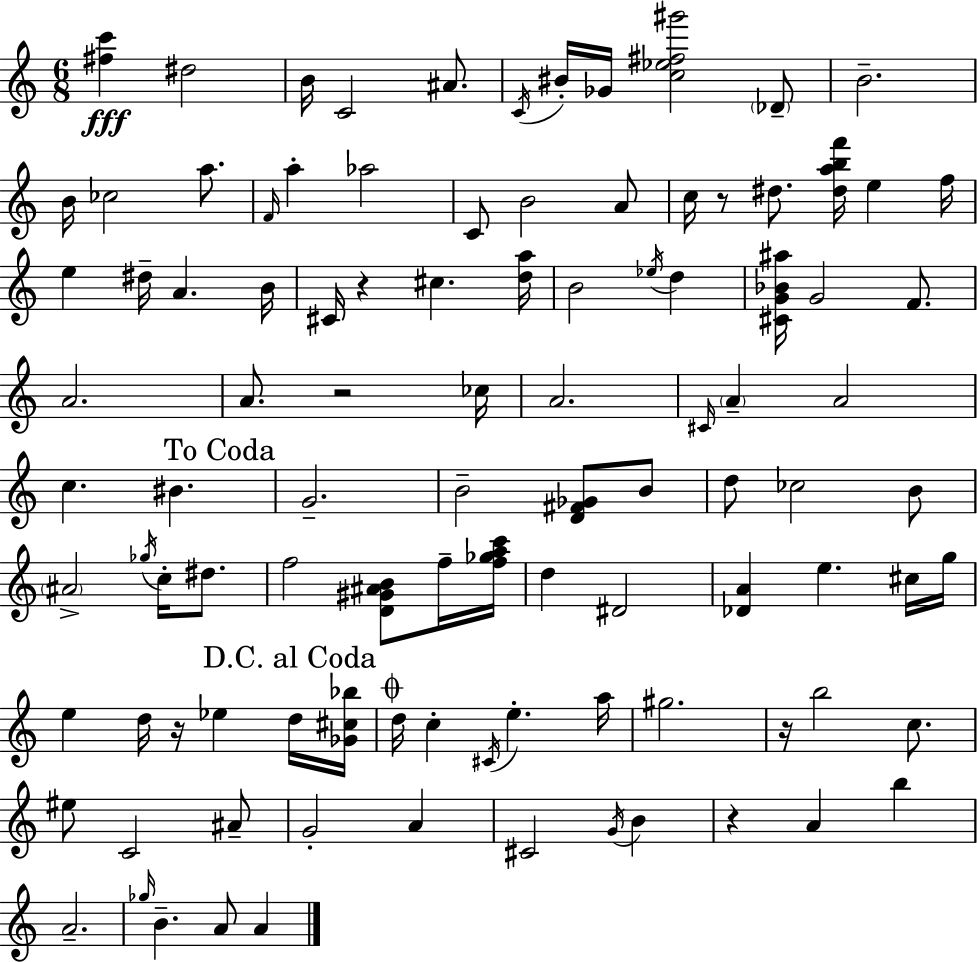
X:1
T:
M:6/8
L:1/8
K:Am
!fff![^fc']2 ^d4 | B/2 C4 ^A3/2 | {/C/2} .^B/2 _G/2 [c_e^f^g']4 !tenuto!_D | !tenuto!B6 |
B/2 _c4 a3/2 | {F/2} .a2 _a4 | C B4 A | c/2 z ^d3/2 [^dabf']/2 e2 f/2 |
e2 !tenuto!^d/2 A3 B/2 | ^C/2 z2 ^c3 [da]/2 | B4 {/_e/2} d2 | [^CG_B^a]/2 G4 F3/2 |
A6 | A3/2 z4 _c/2 | A6 | {^C/2} !tenuto!A2 A4 |
c3 ^B3 "^To Coda"| !tenuto!G6 | !tenuto!B4 [D^F_G] B | d _c4 B |
!accent!^A4 {/_g/2} .c/2 ^d3/2 | f4 [D^G^AB] !tenuto!f/2 [f_g=ac']/2 | d2 ^D4 | [_DA]2 e3 ^c/2 g/2 |
e2 d/2 z/2 _e2 d/2 [_G^c_b]/2 "^D.C. al Coda"| !coda!d/2 .c2 {/^C/2} .e3 a/2 | ^g6 | z/2 b4 c3/2 |
^e C4 !tenuto!^A | .G4 A2 | ^C4 {/G/2} B2 | z2 A2 b2 |
!tenuto!A6 | {_g/2} !tenuto!B3 A A2 |]